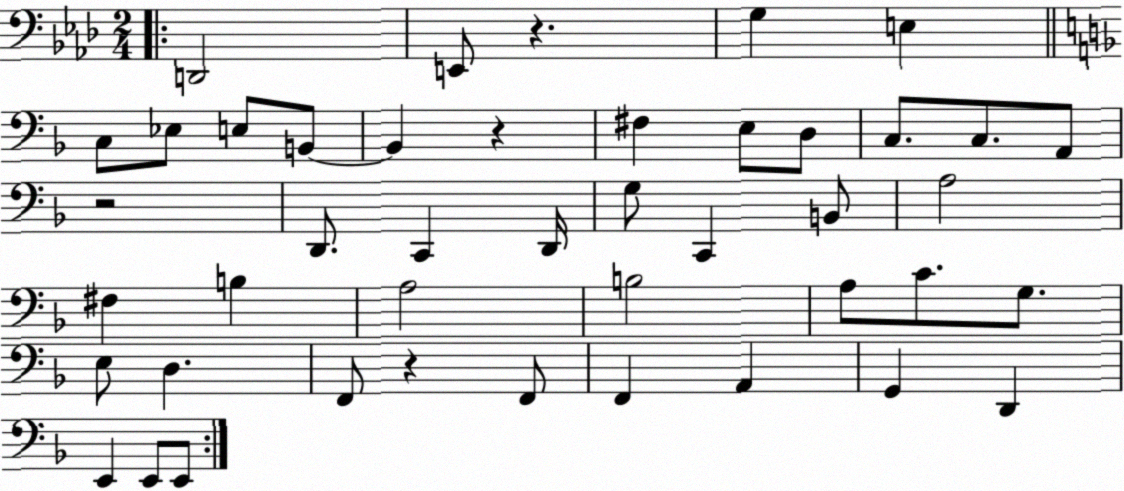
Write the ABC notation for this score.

X:1
T:
M:2/4
L:1/8
K:Ab clef=bass
|: =D,,4 | =E,, z3 | G,2 =E,2 ||
K:F clef=bass
C, _E, =E, =B,,- | =B,,2 z2 | ^F,2 E, D, | C,3/2 C,3/2 A,, |
z4 | D,,3/2 C,,2 D,,/2 | G, C,,2 =B,, | A,4 |
^F,2 =B,2 | A,4 | =B,4 | A, C3/2 G,3/2 |
E, D,3 | F,, z2 F,, | F,,2 A,,2 | G,,2 D,,2 |
E,,2 E,, E,, :|